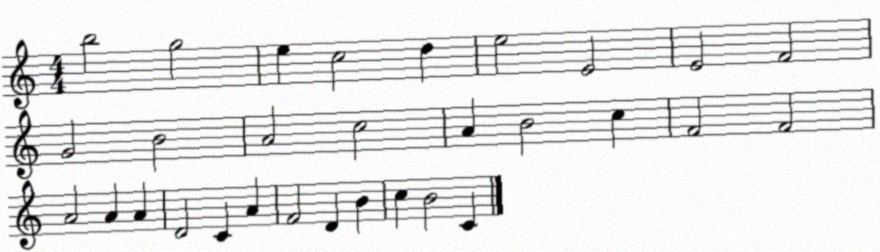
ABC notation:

X:1
T:
M:4/4
L:1/8
K:C
b4 g4 | e2 c4 d2 | e4 E4 | E4 F4 |
G4 B4 | A4 c4 | A2 B4 c2 | F4 F4 |
A4 A2 A2 | D4 C2 A2 | F4 D2 B2 | c2 B4 C2 |]